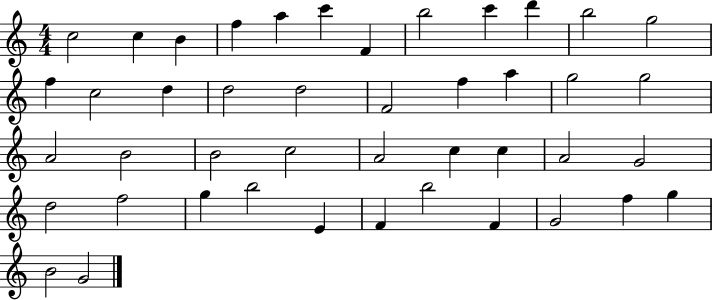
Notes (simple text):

C5/h C5/q B4/q F5/q A5/q C6/q F4/q B5/h C6/q D6/q B5/h G5/h F5/q C5/h D5/q D5/h D5/h F4/h F5/q A5/q G5/h G5/h A4/h B4/h B4/h C5/h A4/h C5/q C5/q A4/h G4/h D5/h F5/h G5/q B5/h E4/q F4/q B5/h F4/q G4/h F5/q G5/q B4/h G4/h